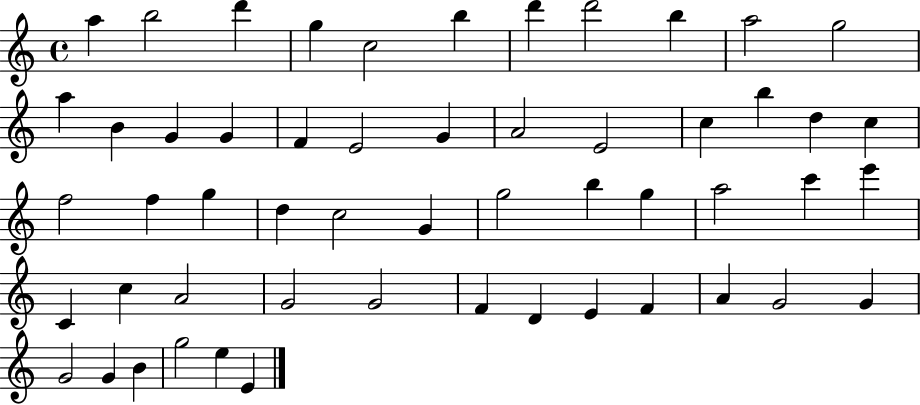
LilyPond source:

{
  \clef treble
  \time 4/4
  \defaultTimeSignature
  \key c \major
  a''4 b''2 d'''4 | g''4 c''2 b''4 | d'''4 d'''2 b''4 | a''2 g''2 | \break a''4 b'4 g'4 g'4 | f'4 e'2 g'4 | a'2 e'2 | c''4 b''4 d''4 c''4 | \break f''2 f''4 g''4 | d''4 c''2 g'4 | g''2 b''4 g''4 | a''2 c'''4 e'''4 | \break c'4 c''4 a'2 | g'2 g'2 | f'4 d'4 e'4 f'4 | a'4 g'2 g'4 | \break g'2 g'4 b'4 | g''2 e''4 e'4 | \bar "|."
}